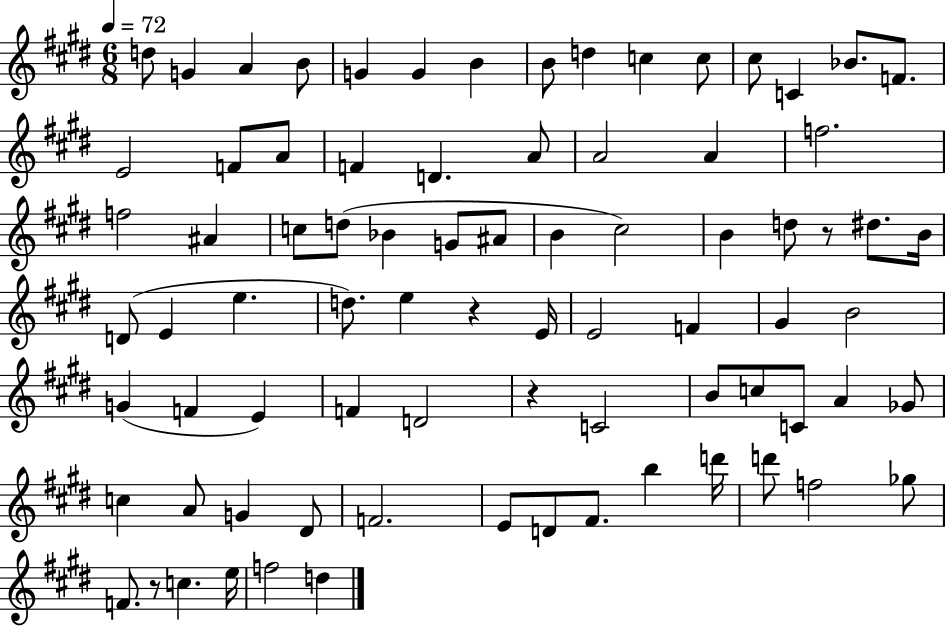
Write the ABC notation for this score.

X:1
T:
M:6/8
L:1/8
Q:1/4=72
K:E
=d =G2 A2 B | =G2 =G2 B2 | B =d2 =c2 =c | c =C2 _B3/2 =F3/2 |
E4 =F A | =F2 =D3 A | A4 A2 | =f6 |
=f4 ^A2 | =c (=d _B2 =G ^A | B2 c4) | B2 =d z ^d3/2 B/2 |
(=D E2 e3 | =d3/2) e2 z2 E/2 | E4 =F2 | G2 B4 |
(=G2 =F2 E2) | =F2 =D4 | z2 =C4 | B =c =C A2 _G |
=c2 A =G2 D | =F6 | E =D F3/2 b2 =d'/2 | =d' =f4 _g |
=F3/2 z =c3 e/2 | =f4 =d2 |]